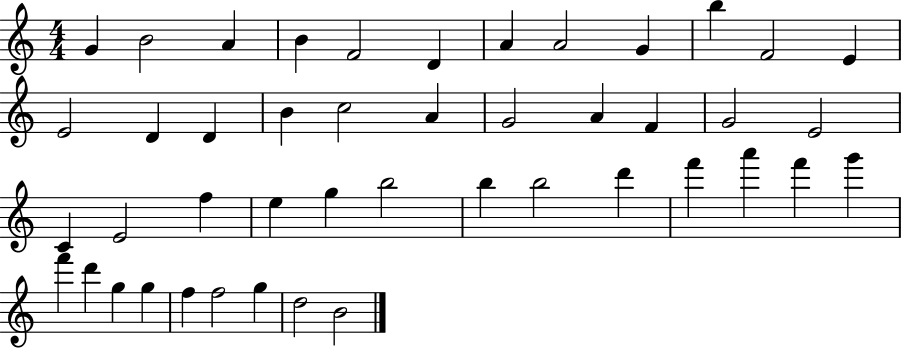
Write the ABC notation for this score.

X:1
T:
M:4/4
L:1/8
K:C
G2 B4 A2 | B2 F4 D2 | A2 A4 G2 | b2 F4 E2 |
E4 D2 D2 | B2 c4 A2 | G4 A2 F2 | G4 E4 |
C2 E4 f2 | e2 g2 b4 | b2 b4 d'2 | f'2 a'2 f'2 g'2 |
f'2 d'2 g2 g2 | f2 f4 g2 | d4 B4 |]